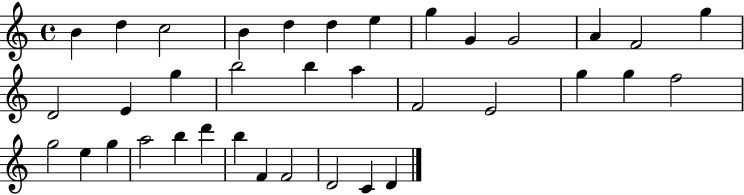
B4/q D5/q C5/h B4/q D5/q D5/q E5/q G5/q G4/q G4/h A4/q F4/h G5/q D4/h E4/q G5/q B5/h B5/q A5/q F4/h E4/h G5/q G5/q F5/h G5/h E5/q G5/q A5/h B5/q D6/q B5/q F4/q F4/h D4/h C4/q D4/q